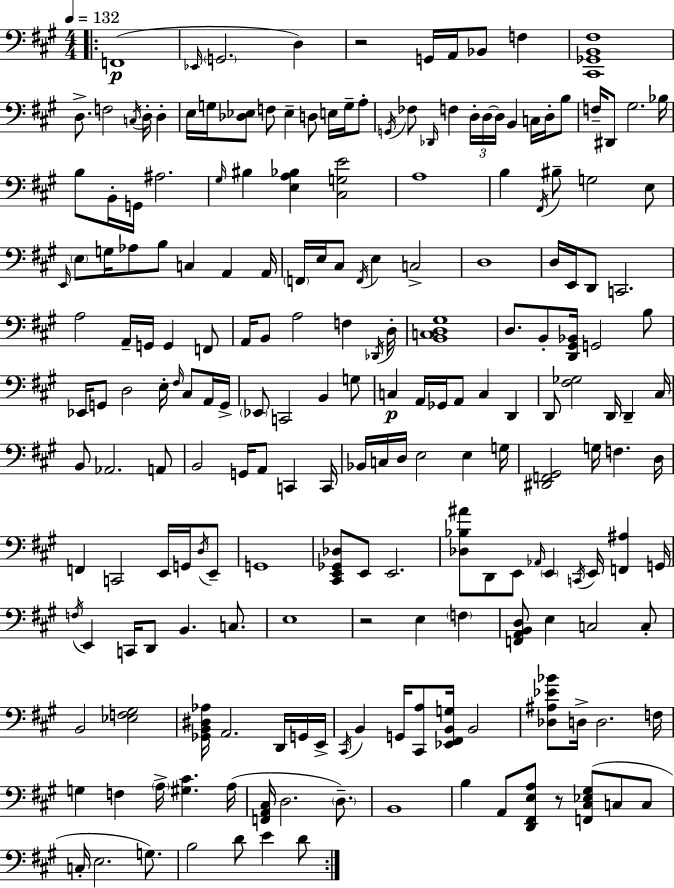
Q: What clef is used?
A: bass